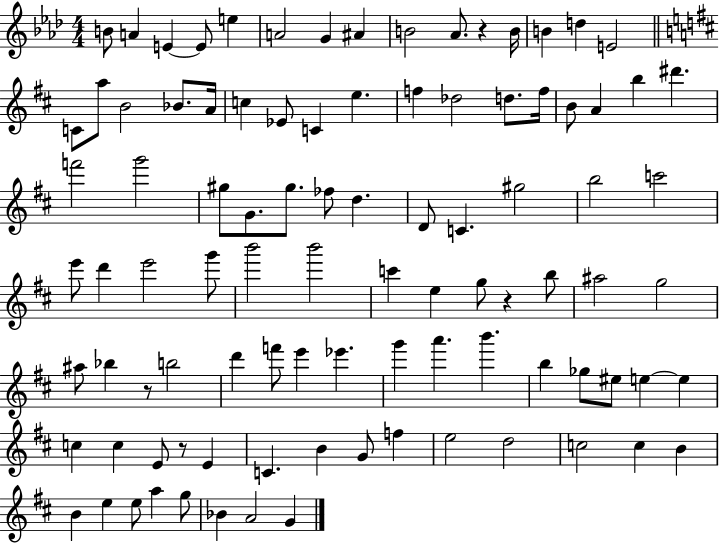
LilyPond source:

{
  \clef treble
  \numericTimeSignature
  \time 4/4
  \key aes \major
  b'8 a'4 e'4~ e'8 e''4 | a'2 g'4 ais'4 | b'2 aes'8. r4 b'16 | b'4 d''4 e'2 | \break \bar "||" \break \key b \minor c'8 a''8 b'2 bes'8. a'16 | c''4 ees'8 c'4 e''4. | f''4 des''2 d''8. f''16 | b'8 a'4 b''4 dis'''4. | \break f'''2 g'''2 | gis''8 g'8. gis''8. fes''8 d''4. | d'8 c'4. gis''2 | b''2 c'''2 | \break e'''8 d'''4 e'''2 g'''8 | b'''2 b'''2 | c'''4 e''4 g''8 r4 b''8 | ais''2 g''2 | \break ais''8 bes''4 r8 b''2 | d'''4 f'''8 e'''4 ees'''4. | g'''4 a'''4. b'''4. | b''4 ges''8 eis''8 e''4~ e''4 | \break c''4 c''4 e'8 r8 e'4 | c'4. b'4 g'8 f''4 | e''2 d''2 | c''2 c''4 b'4 | \break b'4 e''4 e''8 a''4 g''8 | bes'4 a'2 g'4 | \bar "|."
}